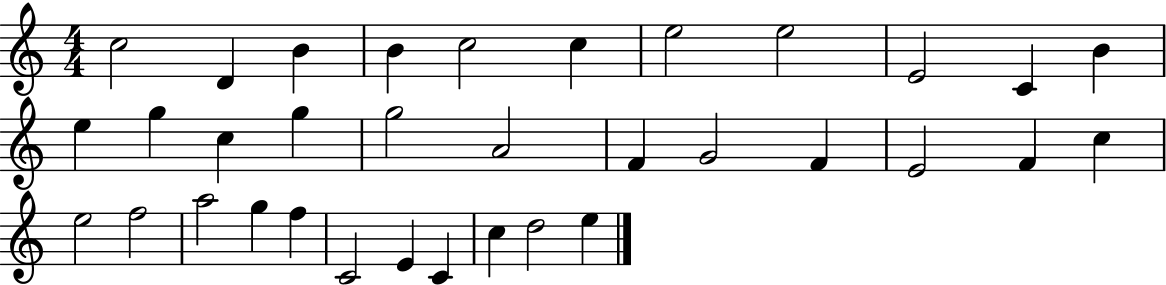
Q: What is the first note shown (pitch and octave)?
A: C5